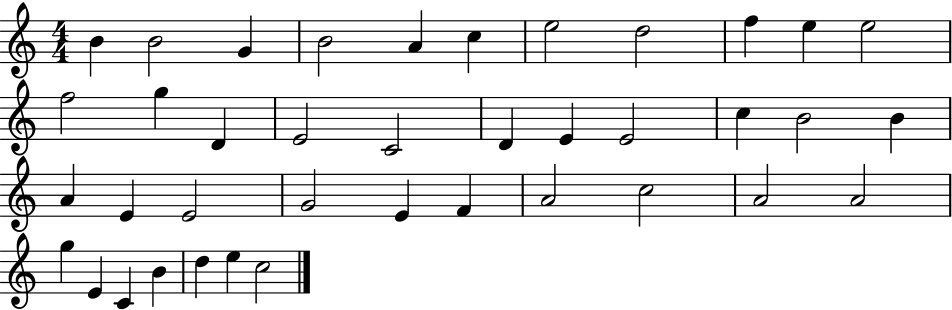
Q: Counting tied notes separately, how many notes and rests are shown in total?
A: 39